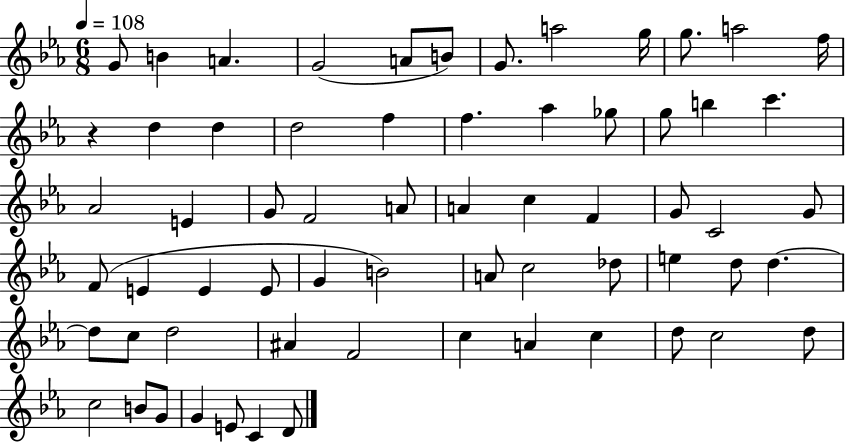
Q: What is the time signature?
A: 6/8